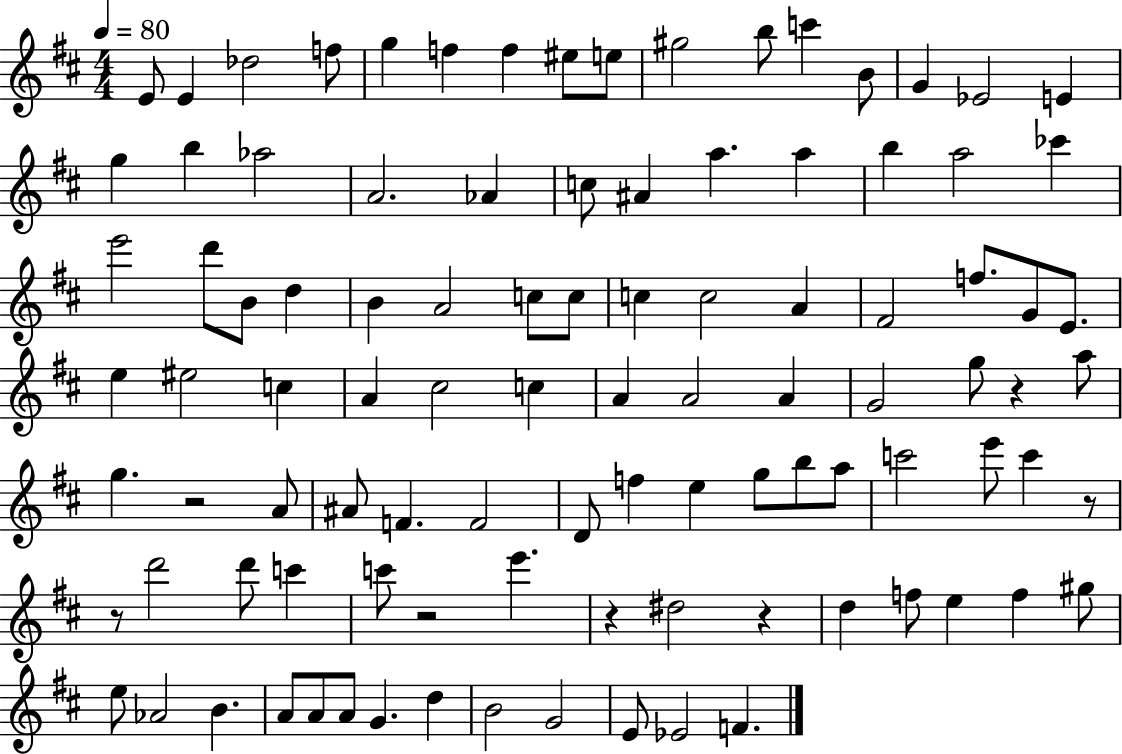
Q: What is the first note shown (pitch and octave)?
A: E4